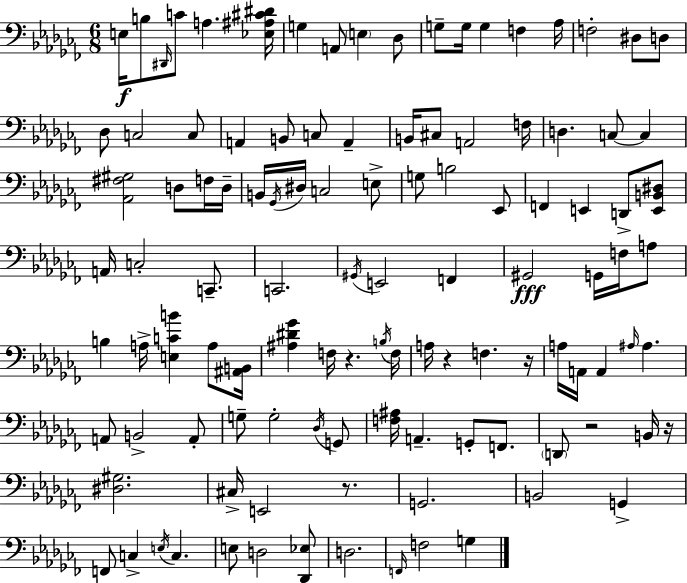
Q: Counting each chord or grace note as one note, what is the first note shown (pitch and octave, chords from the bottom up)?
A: E3